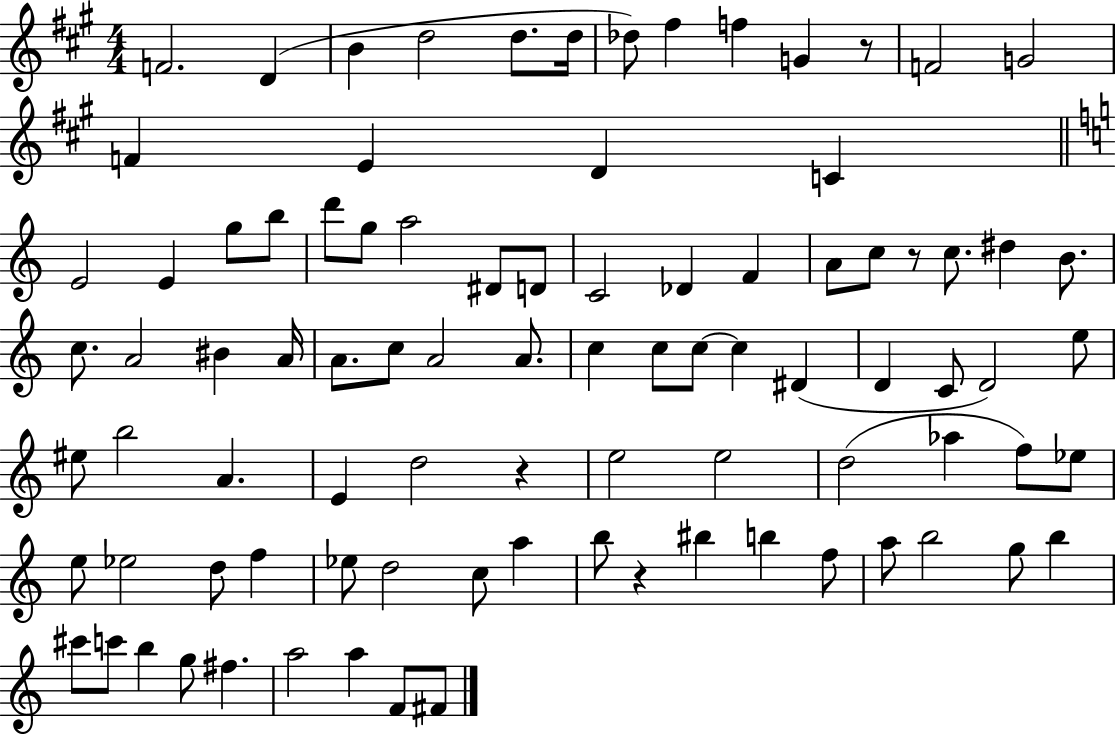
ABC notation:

X:1
T:
M:4/4
L:1/8
K:A
=F6 (D2 | B2 d4 d3/2 d/2 | _d) f2 =f2 =G2 z | =F4 =G4 |
=F2 E2 D2 =C2 ||
K:C
E4 E2 g b | d' g a4 ^D =D | C4 _D2 F2 | A c z c3/2 ^d2 B3/2 |
c3/2 A4 ^B2 A/2 | A3/2 c A4 A3/2 | c2 c c- c2 (^D2 | D2 C D4) e |
^e b4 A3 | E2 d4 z2 | e4 e4 | (d4 _a2 f) _e |
e _e4 d f2 | _e d4 c a2 | b z2 ^b2 =b2 f | a b4 g b2 |
^c' =c' b2 g ^f3 | a4 a2 F ^F |]